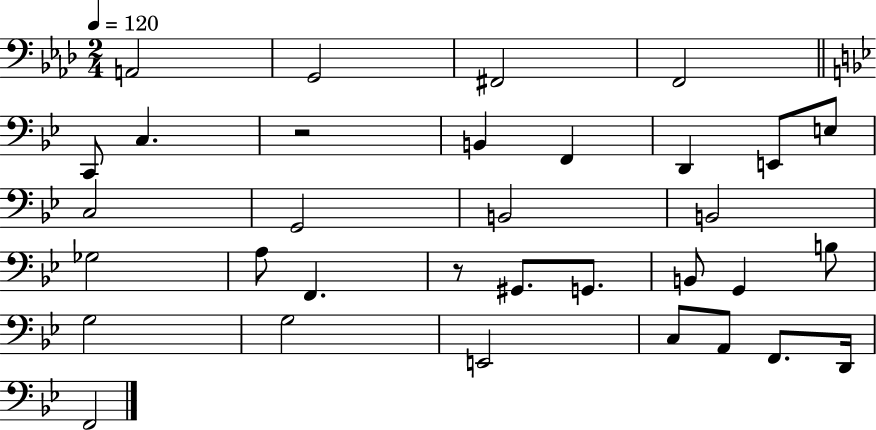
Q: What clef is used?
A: bass